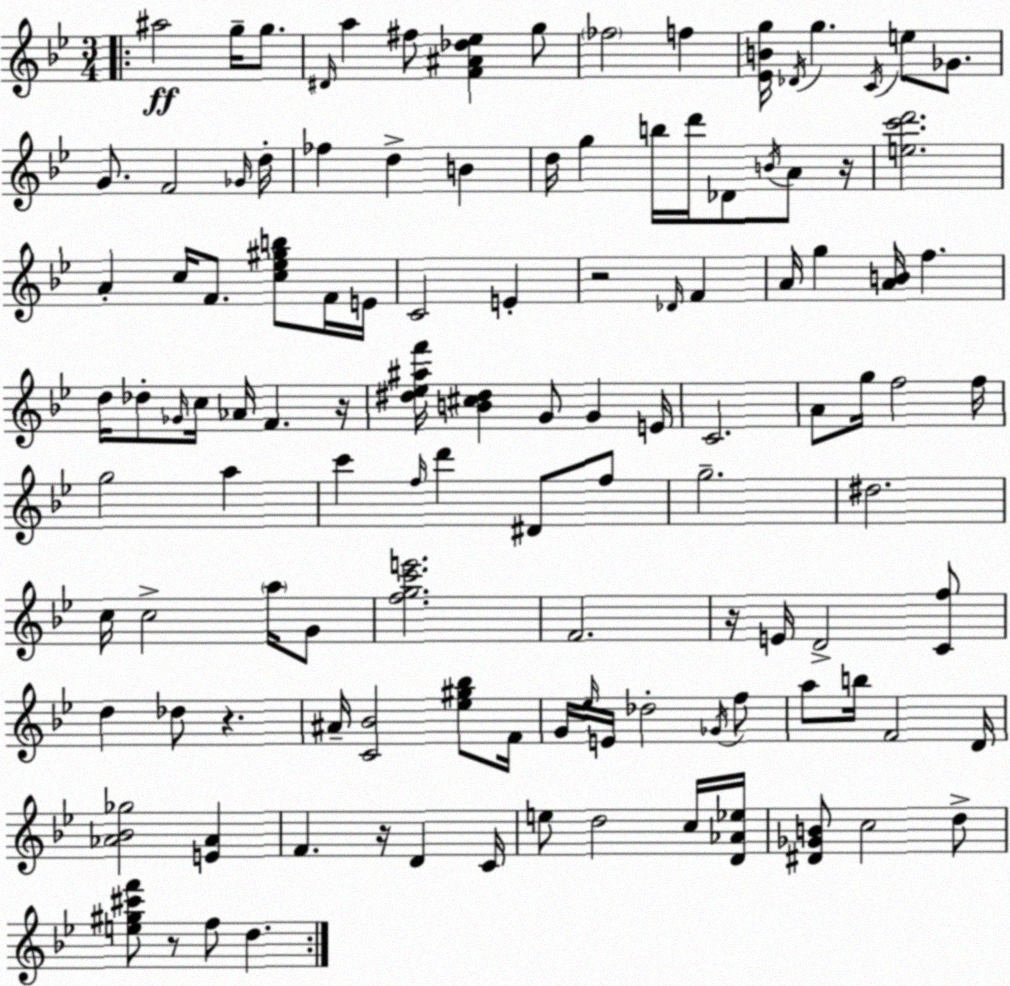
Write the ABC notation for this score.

X:1
T:
M:3/4
L:1/8
K:Bb
|: !ff!^a4 !tenuto!g/2 g3/2 | {^D/2} a2 ^f [=F^A_de]2 g | _f4 =f2 | [E=Bg]/2 {/_D/2} g3 {/C/2} =e _G3/2 |
G3/2 F4 {_G/2} .d/2 | _f2 !accent!d2 =B2 | d/2 g2 =b/2 d'/2 _D {/=B/2} A z/2 | [=ec'd']6 |
.A2 c/2 F3/2 [ce^g=b] F/2 =E/2 | C4 .=E2 | z4 {_D/2} F2 | A/2 g2 [A=B]/2 f3 |
d/2 ._d {_G/2} c/2 _A/2 F3 z/2 | [^de^af']/2 [=B^c^d]2 G G2 =E/2 | C6 | A g/2 f4 f/2 |
g4 a2 | c'2 {f/2} d'2 ^D f | !tenuto!g6 | ^d6 |
c/2 !accent!c4 a/2 G | [fgc'=e']6 | F6 | z/2 =E/2 !accent!D4 [Cf] |
d2 _d z3 | !tenuto!^A/2 [CB]4 [e^gb] F/2 | G/2 {e/2} =E/2 ._d4 {/_G/2} f | a =b/2 F4 D/2 |
[_AB_g]4 [=E_A]2 | F3 z/2 D2 C/2 | =e d4 c/2 [D_A_e]/2 | [^D_G=B] c4 !accent!=d |
[=e^g^c'f'] z f d3 :|